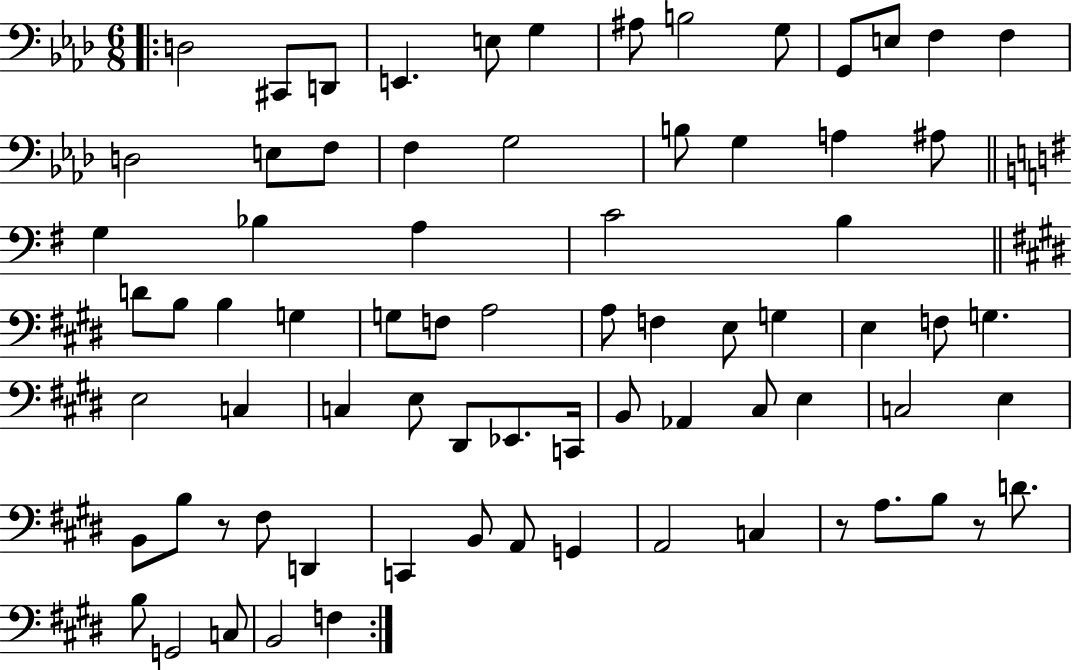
D3/h C#2/e D2/e E2/q. E3/e G3/q A#3/e B3/h G3/e G2/e E3/e F3/q F3/q D3/h E3/e F3/e F3/q G3/h B3/e G3/q A3/q A#3/e G3/q Bb3/q A3/q C4/h B3/q D4/e B3/e B3/q G3/q G3/e F3/e A3/h A3/e F3/q E3/e G3/q E3/q F3/e G3/q. E3/h C3/q C3/q E3/e D#2/e Eb2/e. C2/s B2/e Ab2/q C#3/e E3/q C3/h E3/q B2/e B3/e R/e F#3/e D2/q C2/q B2/e A2/e G2/q A2/h C3/q R/e A3/e. B3/e R/e D4/e. B3/e G2/h C3/e B2/h F3/q